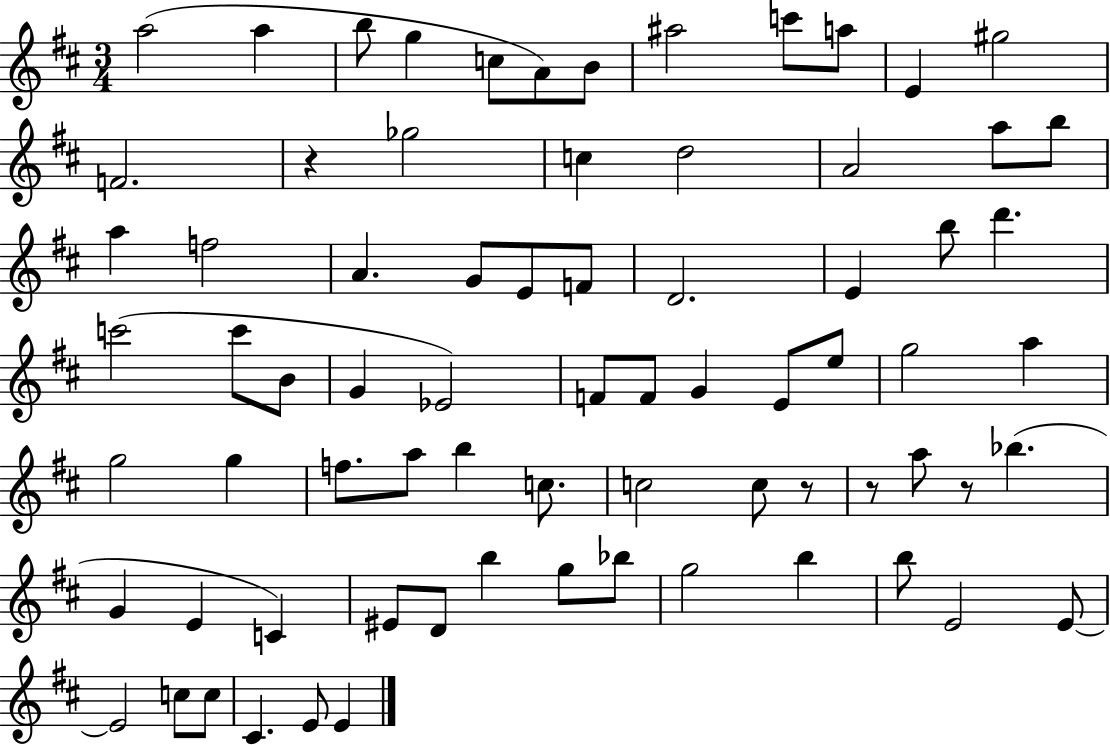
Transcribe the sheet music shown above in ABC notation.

X:1
T:
M:3/4
L:1/8
K:D
(a4 a2 | b g2 =c A) B | ^a4 =c' =a | E2 ^g4 |
=F6 | z2 _g4 | =c2 d4 | A4 a b |
a2 =f4 | A3 G E =F | D6 | E2 b d'3 |
(=c'4 =c' B | G2 _E4) | =F =F G2 E e | g4 a2 |
g4 g2 | =f3/2 a b2 =c3/2 | =c4 =c z | z a z (_b3 |
G2 E2 =C2) | ^E D b2 g _b | g4 b2 | b E4 E- |
E4 =c =c | C3 E E2 |]